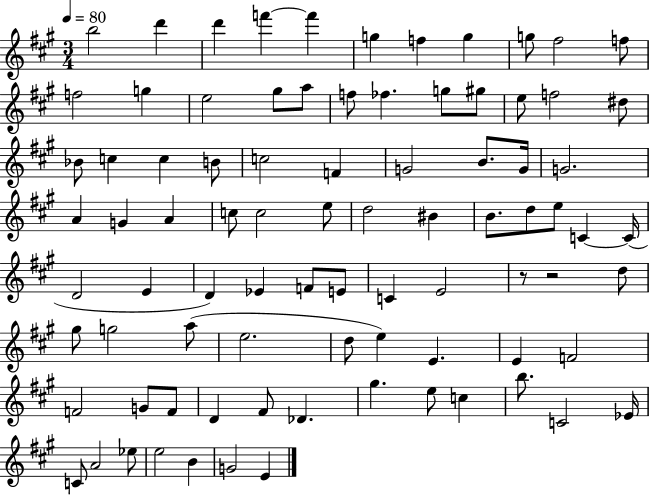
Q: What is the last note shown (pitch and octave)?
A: E4